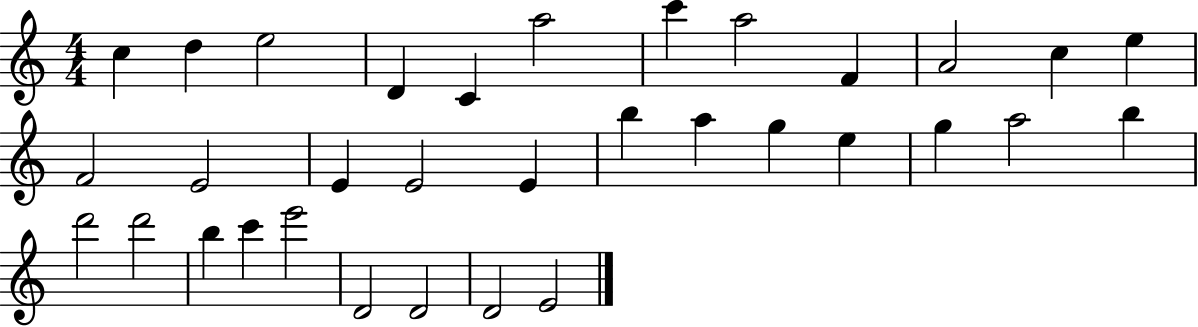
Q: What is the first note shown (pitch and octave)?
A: C5